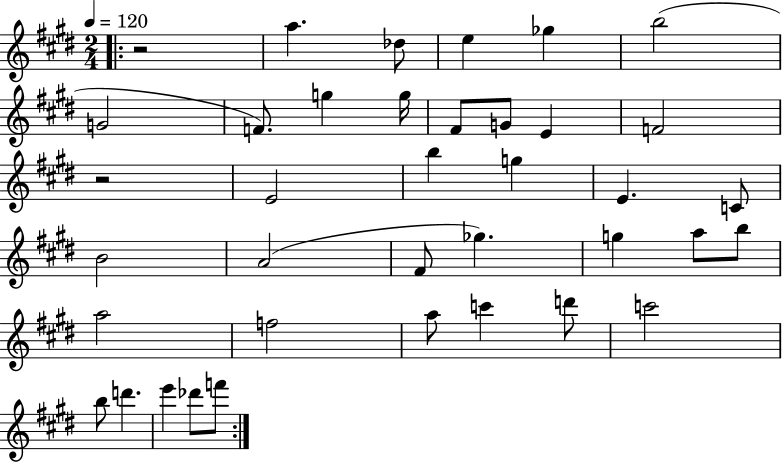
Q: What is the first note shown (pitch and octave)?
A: A5